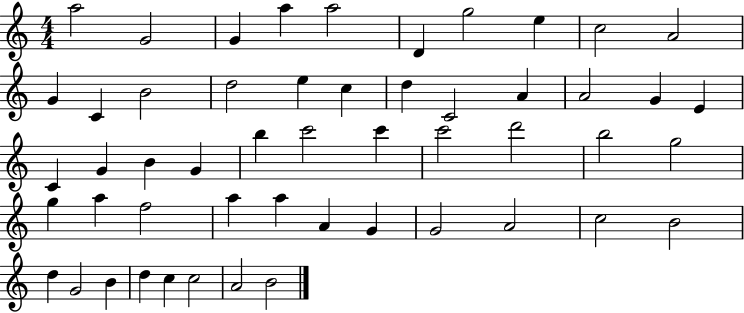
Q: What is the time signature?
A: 4/4